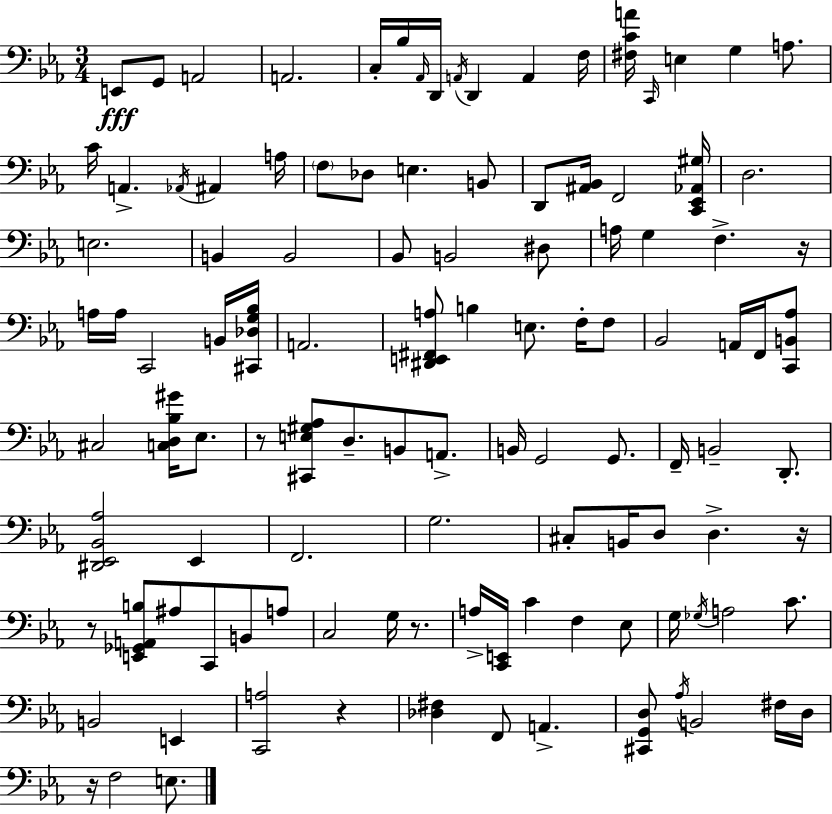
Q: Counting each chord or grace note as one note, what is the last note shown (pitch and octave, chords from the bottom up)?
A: E3